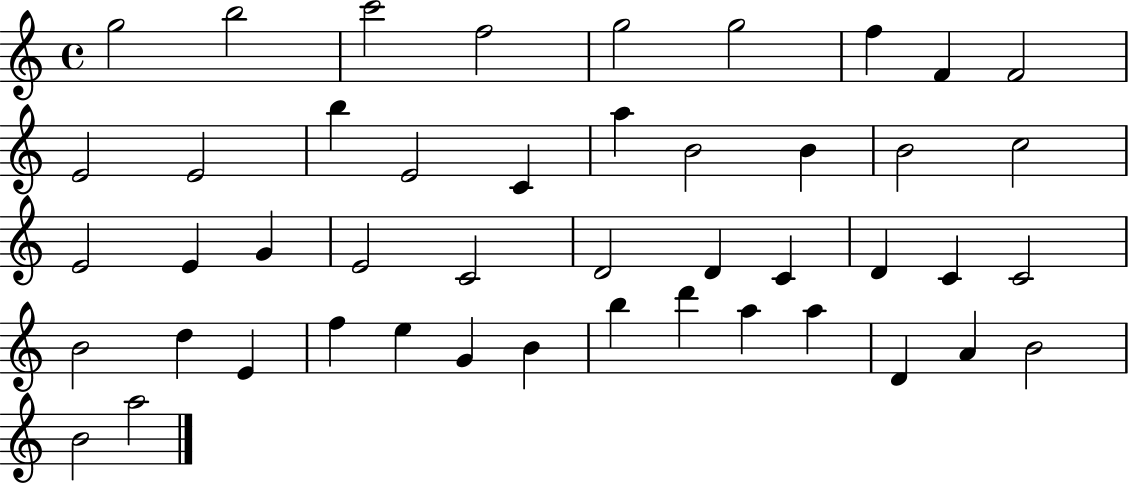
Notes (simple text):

G5/h B5/h C6/h F5/h G5/h G5/h F5/q F4/q F4/h E4/h E4/h B5/q E4/h C4/q A5/q B4/h B4/q B4/h C5/h E4/h E4/q G4/q E4/h C4/h D4/h D4/q C4/q D4/q C4/q C4/h B4/h D5/q E4/q F5/q E5/q G4/q B4/q B5/q D6/q A5/q A5/q D4/q A4/q B4/h B4/h A5/h